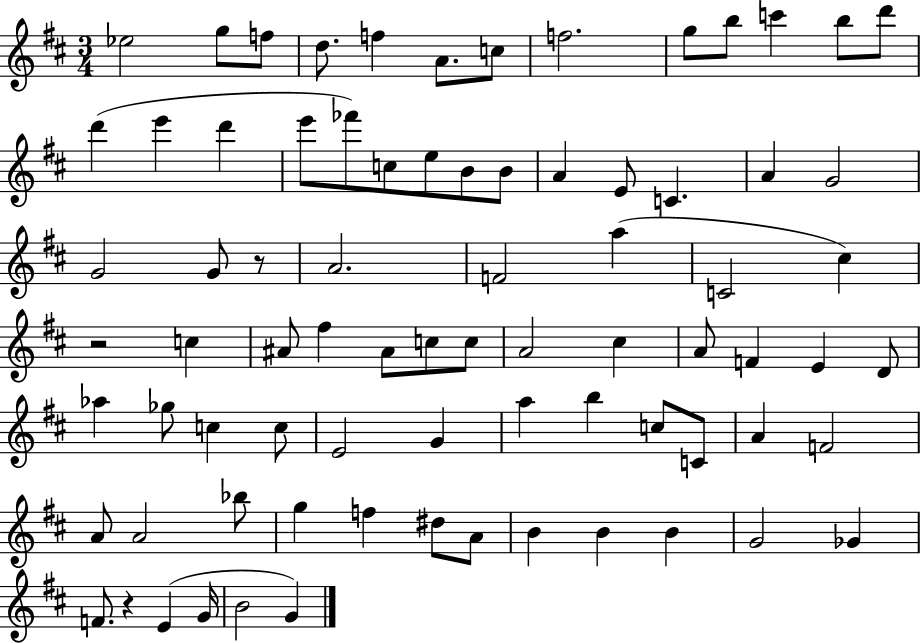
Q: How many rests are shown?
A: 3